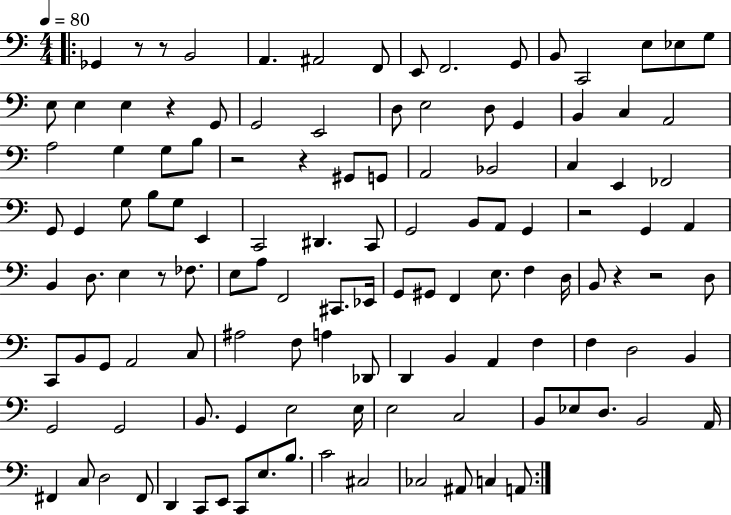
{
  \clef bass
  \numericTimeSignature
  \time 4/4
  \key c \major
  \tempo 4 = 80
  \repeat volta 2 { \bar ".|:" ges,4 r8 r8 b,2 | a,4. ais,2 f,8 | e,8 f,2. g,8 | b,8 c,2 e8 ees8 g8 | \break e8 e4 e4 r4 g,8 | g,2 e,2 | d8 e2 d8 g,4 | b,4 c4 a,2 | \break a2 g4 g8 b8 | r2 r4 gis,8 g,8 | a,2 bes,2 | c4 e,4 fes,2 | \break g,8 g,4 g8 b8 g8 e,4 | c,2 dis,4. c,8 | g,2 b,8 a,8 g,4 | r2 g,4 a,4 | \break b,4 d8. e4 r8 fes8. | e8 a8 f,2 cis,8. ees,16 | g,8 gis,8 f,4 e8. f4 d16 | b,8 r4 r2 d8 | \break c,8 b,8 g,8 a,2 c8 | ais2 f8 a4 des,8 | d,4 b,4 a,4 f4 | f4 d2 b,4 | \break g,2 g,2 | b,8. g,4 e2 e16 | e2 c2 | b,8 ees8 d8. b,2 a,16 | \break fis,4 c8 d2 fis,8 | d,4 c,8 e,8 c,8 e8. b8. | c'2 cis2 | ces2 ais,8 c4 a,8 | \break }
}